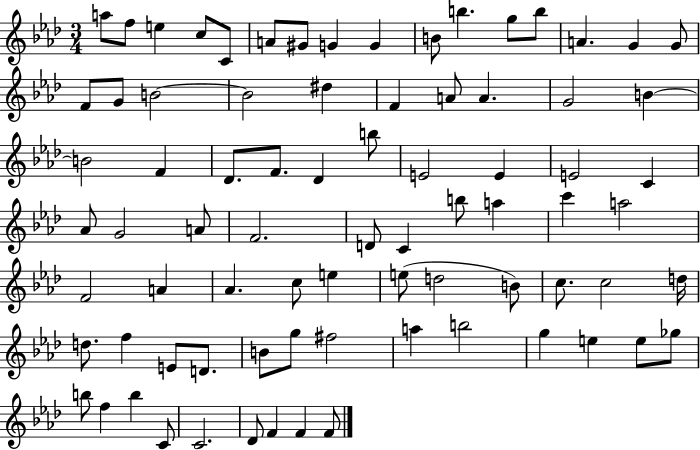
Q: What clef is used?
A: treble